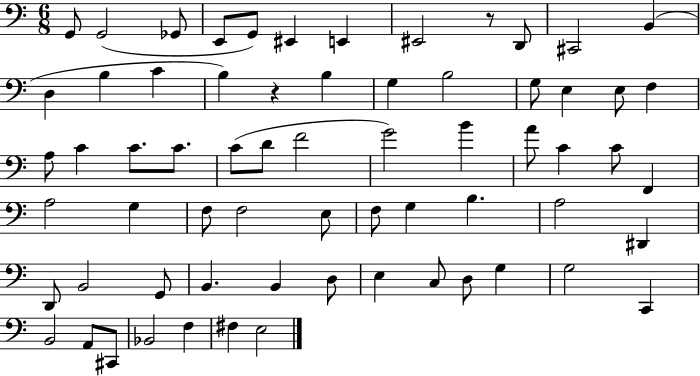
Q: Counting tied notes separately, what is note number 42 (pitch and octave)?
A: G3